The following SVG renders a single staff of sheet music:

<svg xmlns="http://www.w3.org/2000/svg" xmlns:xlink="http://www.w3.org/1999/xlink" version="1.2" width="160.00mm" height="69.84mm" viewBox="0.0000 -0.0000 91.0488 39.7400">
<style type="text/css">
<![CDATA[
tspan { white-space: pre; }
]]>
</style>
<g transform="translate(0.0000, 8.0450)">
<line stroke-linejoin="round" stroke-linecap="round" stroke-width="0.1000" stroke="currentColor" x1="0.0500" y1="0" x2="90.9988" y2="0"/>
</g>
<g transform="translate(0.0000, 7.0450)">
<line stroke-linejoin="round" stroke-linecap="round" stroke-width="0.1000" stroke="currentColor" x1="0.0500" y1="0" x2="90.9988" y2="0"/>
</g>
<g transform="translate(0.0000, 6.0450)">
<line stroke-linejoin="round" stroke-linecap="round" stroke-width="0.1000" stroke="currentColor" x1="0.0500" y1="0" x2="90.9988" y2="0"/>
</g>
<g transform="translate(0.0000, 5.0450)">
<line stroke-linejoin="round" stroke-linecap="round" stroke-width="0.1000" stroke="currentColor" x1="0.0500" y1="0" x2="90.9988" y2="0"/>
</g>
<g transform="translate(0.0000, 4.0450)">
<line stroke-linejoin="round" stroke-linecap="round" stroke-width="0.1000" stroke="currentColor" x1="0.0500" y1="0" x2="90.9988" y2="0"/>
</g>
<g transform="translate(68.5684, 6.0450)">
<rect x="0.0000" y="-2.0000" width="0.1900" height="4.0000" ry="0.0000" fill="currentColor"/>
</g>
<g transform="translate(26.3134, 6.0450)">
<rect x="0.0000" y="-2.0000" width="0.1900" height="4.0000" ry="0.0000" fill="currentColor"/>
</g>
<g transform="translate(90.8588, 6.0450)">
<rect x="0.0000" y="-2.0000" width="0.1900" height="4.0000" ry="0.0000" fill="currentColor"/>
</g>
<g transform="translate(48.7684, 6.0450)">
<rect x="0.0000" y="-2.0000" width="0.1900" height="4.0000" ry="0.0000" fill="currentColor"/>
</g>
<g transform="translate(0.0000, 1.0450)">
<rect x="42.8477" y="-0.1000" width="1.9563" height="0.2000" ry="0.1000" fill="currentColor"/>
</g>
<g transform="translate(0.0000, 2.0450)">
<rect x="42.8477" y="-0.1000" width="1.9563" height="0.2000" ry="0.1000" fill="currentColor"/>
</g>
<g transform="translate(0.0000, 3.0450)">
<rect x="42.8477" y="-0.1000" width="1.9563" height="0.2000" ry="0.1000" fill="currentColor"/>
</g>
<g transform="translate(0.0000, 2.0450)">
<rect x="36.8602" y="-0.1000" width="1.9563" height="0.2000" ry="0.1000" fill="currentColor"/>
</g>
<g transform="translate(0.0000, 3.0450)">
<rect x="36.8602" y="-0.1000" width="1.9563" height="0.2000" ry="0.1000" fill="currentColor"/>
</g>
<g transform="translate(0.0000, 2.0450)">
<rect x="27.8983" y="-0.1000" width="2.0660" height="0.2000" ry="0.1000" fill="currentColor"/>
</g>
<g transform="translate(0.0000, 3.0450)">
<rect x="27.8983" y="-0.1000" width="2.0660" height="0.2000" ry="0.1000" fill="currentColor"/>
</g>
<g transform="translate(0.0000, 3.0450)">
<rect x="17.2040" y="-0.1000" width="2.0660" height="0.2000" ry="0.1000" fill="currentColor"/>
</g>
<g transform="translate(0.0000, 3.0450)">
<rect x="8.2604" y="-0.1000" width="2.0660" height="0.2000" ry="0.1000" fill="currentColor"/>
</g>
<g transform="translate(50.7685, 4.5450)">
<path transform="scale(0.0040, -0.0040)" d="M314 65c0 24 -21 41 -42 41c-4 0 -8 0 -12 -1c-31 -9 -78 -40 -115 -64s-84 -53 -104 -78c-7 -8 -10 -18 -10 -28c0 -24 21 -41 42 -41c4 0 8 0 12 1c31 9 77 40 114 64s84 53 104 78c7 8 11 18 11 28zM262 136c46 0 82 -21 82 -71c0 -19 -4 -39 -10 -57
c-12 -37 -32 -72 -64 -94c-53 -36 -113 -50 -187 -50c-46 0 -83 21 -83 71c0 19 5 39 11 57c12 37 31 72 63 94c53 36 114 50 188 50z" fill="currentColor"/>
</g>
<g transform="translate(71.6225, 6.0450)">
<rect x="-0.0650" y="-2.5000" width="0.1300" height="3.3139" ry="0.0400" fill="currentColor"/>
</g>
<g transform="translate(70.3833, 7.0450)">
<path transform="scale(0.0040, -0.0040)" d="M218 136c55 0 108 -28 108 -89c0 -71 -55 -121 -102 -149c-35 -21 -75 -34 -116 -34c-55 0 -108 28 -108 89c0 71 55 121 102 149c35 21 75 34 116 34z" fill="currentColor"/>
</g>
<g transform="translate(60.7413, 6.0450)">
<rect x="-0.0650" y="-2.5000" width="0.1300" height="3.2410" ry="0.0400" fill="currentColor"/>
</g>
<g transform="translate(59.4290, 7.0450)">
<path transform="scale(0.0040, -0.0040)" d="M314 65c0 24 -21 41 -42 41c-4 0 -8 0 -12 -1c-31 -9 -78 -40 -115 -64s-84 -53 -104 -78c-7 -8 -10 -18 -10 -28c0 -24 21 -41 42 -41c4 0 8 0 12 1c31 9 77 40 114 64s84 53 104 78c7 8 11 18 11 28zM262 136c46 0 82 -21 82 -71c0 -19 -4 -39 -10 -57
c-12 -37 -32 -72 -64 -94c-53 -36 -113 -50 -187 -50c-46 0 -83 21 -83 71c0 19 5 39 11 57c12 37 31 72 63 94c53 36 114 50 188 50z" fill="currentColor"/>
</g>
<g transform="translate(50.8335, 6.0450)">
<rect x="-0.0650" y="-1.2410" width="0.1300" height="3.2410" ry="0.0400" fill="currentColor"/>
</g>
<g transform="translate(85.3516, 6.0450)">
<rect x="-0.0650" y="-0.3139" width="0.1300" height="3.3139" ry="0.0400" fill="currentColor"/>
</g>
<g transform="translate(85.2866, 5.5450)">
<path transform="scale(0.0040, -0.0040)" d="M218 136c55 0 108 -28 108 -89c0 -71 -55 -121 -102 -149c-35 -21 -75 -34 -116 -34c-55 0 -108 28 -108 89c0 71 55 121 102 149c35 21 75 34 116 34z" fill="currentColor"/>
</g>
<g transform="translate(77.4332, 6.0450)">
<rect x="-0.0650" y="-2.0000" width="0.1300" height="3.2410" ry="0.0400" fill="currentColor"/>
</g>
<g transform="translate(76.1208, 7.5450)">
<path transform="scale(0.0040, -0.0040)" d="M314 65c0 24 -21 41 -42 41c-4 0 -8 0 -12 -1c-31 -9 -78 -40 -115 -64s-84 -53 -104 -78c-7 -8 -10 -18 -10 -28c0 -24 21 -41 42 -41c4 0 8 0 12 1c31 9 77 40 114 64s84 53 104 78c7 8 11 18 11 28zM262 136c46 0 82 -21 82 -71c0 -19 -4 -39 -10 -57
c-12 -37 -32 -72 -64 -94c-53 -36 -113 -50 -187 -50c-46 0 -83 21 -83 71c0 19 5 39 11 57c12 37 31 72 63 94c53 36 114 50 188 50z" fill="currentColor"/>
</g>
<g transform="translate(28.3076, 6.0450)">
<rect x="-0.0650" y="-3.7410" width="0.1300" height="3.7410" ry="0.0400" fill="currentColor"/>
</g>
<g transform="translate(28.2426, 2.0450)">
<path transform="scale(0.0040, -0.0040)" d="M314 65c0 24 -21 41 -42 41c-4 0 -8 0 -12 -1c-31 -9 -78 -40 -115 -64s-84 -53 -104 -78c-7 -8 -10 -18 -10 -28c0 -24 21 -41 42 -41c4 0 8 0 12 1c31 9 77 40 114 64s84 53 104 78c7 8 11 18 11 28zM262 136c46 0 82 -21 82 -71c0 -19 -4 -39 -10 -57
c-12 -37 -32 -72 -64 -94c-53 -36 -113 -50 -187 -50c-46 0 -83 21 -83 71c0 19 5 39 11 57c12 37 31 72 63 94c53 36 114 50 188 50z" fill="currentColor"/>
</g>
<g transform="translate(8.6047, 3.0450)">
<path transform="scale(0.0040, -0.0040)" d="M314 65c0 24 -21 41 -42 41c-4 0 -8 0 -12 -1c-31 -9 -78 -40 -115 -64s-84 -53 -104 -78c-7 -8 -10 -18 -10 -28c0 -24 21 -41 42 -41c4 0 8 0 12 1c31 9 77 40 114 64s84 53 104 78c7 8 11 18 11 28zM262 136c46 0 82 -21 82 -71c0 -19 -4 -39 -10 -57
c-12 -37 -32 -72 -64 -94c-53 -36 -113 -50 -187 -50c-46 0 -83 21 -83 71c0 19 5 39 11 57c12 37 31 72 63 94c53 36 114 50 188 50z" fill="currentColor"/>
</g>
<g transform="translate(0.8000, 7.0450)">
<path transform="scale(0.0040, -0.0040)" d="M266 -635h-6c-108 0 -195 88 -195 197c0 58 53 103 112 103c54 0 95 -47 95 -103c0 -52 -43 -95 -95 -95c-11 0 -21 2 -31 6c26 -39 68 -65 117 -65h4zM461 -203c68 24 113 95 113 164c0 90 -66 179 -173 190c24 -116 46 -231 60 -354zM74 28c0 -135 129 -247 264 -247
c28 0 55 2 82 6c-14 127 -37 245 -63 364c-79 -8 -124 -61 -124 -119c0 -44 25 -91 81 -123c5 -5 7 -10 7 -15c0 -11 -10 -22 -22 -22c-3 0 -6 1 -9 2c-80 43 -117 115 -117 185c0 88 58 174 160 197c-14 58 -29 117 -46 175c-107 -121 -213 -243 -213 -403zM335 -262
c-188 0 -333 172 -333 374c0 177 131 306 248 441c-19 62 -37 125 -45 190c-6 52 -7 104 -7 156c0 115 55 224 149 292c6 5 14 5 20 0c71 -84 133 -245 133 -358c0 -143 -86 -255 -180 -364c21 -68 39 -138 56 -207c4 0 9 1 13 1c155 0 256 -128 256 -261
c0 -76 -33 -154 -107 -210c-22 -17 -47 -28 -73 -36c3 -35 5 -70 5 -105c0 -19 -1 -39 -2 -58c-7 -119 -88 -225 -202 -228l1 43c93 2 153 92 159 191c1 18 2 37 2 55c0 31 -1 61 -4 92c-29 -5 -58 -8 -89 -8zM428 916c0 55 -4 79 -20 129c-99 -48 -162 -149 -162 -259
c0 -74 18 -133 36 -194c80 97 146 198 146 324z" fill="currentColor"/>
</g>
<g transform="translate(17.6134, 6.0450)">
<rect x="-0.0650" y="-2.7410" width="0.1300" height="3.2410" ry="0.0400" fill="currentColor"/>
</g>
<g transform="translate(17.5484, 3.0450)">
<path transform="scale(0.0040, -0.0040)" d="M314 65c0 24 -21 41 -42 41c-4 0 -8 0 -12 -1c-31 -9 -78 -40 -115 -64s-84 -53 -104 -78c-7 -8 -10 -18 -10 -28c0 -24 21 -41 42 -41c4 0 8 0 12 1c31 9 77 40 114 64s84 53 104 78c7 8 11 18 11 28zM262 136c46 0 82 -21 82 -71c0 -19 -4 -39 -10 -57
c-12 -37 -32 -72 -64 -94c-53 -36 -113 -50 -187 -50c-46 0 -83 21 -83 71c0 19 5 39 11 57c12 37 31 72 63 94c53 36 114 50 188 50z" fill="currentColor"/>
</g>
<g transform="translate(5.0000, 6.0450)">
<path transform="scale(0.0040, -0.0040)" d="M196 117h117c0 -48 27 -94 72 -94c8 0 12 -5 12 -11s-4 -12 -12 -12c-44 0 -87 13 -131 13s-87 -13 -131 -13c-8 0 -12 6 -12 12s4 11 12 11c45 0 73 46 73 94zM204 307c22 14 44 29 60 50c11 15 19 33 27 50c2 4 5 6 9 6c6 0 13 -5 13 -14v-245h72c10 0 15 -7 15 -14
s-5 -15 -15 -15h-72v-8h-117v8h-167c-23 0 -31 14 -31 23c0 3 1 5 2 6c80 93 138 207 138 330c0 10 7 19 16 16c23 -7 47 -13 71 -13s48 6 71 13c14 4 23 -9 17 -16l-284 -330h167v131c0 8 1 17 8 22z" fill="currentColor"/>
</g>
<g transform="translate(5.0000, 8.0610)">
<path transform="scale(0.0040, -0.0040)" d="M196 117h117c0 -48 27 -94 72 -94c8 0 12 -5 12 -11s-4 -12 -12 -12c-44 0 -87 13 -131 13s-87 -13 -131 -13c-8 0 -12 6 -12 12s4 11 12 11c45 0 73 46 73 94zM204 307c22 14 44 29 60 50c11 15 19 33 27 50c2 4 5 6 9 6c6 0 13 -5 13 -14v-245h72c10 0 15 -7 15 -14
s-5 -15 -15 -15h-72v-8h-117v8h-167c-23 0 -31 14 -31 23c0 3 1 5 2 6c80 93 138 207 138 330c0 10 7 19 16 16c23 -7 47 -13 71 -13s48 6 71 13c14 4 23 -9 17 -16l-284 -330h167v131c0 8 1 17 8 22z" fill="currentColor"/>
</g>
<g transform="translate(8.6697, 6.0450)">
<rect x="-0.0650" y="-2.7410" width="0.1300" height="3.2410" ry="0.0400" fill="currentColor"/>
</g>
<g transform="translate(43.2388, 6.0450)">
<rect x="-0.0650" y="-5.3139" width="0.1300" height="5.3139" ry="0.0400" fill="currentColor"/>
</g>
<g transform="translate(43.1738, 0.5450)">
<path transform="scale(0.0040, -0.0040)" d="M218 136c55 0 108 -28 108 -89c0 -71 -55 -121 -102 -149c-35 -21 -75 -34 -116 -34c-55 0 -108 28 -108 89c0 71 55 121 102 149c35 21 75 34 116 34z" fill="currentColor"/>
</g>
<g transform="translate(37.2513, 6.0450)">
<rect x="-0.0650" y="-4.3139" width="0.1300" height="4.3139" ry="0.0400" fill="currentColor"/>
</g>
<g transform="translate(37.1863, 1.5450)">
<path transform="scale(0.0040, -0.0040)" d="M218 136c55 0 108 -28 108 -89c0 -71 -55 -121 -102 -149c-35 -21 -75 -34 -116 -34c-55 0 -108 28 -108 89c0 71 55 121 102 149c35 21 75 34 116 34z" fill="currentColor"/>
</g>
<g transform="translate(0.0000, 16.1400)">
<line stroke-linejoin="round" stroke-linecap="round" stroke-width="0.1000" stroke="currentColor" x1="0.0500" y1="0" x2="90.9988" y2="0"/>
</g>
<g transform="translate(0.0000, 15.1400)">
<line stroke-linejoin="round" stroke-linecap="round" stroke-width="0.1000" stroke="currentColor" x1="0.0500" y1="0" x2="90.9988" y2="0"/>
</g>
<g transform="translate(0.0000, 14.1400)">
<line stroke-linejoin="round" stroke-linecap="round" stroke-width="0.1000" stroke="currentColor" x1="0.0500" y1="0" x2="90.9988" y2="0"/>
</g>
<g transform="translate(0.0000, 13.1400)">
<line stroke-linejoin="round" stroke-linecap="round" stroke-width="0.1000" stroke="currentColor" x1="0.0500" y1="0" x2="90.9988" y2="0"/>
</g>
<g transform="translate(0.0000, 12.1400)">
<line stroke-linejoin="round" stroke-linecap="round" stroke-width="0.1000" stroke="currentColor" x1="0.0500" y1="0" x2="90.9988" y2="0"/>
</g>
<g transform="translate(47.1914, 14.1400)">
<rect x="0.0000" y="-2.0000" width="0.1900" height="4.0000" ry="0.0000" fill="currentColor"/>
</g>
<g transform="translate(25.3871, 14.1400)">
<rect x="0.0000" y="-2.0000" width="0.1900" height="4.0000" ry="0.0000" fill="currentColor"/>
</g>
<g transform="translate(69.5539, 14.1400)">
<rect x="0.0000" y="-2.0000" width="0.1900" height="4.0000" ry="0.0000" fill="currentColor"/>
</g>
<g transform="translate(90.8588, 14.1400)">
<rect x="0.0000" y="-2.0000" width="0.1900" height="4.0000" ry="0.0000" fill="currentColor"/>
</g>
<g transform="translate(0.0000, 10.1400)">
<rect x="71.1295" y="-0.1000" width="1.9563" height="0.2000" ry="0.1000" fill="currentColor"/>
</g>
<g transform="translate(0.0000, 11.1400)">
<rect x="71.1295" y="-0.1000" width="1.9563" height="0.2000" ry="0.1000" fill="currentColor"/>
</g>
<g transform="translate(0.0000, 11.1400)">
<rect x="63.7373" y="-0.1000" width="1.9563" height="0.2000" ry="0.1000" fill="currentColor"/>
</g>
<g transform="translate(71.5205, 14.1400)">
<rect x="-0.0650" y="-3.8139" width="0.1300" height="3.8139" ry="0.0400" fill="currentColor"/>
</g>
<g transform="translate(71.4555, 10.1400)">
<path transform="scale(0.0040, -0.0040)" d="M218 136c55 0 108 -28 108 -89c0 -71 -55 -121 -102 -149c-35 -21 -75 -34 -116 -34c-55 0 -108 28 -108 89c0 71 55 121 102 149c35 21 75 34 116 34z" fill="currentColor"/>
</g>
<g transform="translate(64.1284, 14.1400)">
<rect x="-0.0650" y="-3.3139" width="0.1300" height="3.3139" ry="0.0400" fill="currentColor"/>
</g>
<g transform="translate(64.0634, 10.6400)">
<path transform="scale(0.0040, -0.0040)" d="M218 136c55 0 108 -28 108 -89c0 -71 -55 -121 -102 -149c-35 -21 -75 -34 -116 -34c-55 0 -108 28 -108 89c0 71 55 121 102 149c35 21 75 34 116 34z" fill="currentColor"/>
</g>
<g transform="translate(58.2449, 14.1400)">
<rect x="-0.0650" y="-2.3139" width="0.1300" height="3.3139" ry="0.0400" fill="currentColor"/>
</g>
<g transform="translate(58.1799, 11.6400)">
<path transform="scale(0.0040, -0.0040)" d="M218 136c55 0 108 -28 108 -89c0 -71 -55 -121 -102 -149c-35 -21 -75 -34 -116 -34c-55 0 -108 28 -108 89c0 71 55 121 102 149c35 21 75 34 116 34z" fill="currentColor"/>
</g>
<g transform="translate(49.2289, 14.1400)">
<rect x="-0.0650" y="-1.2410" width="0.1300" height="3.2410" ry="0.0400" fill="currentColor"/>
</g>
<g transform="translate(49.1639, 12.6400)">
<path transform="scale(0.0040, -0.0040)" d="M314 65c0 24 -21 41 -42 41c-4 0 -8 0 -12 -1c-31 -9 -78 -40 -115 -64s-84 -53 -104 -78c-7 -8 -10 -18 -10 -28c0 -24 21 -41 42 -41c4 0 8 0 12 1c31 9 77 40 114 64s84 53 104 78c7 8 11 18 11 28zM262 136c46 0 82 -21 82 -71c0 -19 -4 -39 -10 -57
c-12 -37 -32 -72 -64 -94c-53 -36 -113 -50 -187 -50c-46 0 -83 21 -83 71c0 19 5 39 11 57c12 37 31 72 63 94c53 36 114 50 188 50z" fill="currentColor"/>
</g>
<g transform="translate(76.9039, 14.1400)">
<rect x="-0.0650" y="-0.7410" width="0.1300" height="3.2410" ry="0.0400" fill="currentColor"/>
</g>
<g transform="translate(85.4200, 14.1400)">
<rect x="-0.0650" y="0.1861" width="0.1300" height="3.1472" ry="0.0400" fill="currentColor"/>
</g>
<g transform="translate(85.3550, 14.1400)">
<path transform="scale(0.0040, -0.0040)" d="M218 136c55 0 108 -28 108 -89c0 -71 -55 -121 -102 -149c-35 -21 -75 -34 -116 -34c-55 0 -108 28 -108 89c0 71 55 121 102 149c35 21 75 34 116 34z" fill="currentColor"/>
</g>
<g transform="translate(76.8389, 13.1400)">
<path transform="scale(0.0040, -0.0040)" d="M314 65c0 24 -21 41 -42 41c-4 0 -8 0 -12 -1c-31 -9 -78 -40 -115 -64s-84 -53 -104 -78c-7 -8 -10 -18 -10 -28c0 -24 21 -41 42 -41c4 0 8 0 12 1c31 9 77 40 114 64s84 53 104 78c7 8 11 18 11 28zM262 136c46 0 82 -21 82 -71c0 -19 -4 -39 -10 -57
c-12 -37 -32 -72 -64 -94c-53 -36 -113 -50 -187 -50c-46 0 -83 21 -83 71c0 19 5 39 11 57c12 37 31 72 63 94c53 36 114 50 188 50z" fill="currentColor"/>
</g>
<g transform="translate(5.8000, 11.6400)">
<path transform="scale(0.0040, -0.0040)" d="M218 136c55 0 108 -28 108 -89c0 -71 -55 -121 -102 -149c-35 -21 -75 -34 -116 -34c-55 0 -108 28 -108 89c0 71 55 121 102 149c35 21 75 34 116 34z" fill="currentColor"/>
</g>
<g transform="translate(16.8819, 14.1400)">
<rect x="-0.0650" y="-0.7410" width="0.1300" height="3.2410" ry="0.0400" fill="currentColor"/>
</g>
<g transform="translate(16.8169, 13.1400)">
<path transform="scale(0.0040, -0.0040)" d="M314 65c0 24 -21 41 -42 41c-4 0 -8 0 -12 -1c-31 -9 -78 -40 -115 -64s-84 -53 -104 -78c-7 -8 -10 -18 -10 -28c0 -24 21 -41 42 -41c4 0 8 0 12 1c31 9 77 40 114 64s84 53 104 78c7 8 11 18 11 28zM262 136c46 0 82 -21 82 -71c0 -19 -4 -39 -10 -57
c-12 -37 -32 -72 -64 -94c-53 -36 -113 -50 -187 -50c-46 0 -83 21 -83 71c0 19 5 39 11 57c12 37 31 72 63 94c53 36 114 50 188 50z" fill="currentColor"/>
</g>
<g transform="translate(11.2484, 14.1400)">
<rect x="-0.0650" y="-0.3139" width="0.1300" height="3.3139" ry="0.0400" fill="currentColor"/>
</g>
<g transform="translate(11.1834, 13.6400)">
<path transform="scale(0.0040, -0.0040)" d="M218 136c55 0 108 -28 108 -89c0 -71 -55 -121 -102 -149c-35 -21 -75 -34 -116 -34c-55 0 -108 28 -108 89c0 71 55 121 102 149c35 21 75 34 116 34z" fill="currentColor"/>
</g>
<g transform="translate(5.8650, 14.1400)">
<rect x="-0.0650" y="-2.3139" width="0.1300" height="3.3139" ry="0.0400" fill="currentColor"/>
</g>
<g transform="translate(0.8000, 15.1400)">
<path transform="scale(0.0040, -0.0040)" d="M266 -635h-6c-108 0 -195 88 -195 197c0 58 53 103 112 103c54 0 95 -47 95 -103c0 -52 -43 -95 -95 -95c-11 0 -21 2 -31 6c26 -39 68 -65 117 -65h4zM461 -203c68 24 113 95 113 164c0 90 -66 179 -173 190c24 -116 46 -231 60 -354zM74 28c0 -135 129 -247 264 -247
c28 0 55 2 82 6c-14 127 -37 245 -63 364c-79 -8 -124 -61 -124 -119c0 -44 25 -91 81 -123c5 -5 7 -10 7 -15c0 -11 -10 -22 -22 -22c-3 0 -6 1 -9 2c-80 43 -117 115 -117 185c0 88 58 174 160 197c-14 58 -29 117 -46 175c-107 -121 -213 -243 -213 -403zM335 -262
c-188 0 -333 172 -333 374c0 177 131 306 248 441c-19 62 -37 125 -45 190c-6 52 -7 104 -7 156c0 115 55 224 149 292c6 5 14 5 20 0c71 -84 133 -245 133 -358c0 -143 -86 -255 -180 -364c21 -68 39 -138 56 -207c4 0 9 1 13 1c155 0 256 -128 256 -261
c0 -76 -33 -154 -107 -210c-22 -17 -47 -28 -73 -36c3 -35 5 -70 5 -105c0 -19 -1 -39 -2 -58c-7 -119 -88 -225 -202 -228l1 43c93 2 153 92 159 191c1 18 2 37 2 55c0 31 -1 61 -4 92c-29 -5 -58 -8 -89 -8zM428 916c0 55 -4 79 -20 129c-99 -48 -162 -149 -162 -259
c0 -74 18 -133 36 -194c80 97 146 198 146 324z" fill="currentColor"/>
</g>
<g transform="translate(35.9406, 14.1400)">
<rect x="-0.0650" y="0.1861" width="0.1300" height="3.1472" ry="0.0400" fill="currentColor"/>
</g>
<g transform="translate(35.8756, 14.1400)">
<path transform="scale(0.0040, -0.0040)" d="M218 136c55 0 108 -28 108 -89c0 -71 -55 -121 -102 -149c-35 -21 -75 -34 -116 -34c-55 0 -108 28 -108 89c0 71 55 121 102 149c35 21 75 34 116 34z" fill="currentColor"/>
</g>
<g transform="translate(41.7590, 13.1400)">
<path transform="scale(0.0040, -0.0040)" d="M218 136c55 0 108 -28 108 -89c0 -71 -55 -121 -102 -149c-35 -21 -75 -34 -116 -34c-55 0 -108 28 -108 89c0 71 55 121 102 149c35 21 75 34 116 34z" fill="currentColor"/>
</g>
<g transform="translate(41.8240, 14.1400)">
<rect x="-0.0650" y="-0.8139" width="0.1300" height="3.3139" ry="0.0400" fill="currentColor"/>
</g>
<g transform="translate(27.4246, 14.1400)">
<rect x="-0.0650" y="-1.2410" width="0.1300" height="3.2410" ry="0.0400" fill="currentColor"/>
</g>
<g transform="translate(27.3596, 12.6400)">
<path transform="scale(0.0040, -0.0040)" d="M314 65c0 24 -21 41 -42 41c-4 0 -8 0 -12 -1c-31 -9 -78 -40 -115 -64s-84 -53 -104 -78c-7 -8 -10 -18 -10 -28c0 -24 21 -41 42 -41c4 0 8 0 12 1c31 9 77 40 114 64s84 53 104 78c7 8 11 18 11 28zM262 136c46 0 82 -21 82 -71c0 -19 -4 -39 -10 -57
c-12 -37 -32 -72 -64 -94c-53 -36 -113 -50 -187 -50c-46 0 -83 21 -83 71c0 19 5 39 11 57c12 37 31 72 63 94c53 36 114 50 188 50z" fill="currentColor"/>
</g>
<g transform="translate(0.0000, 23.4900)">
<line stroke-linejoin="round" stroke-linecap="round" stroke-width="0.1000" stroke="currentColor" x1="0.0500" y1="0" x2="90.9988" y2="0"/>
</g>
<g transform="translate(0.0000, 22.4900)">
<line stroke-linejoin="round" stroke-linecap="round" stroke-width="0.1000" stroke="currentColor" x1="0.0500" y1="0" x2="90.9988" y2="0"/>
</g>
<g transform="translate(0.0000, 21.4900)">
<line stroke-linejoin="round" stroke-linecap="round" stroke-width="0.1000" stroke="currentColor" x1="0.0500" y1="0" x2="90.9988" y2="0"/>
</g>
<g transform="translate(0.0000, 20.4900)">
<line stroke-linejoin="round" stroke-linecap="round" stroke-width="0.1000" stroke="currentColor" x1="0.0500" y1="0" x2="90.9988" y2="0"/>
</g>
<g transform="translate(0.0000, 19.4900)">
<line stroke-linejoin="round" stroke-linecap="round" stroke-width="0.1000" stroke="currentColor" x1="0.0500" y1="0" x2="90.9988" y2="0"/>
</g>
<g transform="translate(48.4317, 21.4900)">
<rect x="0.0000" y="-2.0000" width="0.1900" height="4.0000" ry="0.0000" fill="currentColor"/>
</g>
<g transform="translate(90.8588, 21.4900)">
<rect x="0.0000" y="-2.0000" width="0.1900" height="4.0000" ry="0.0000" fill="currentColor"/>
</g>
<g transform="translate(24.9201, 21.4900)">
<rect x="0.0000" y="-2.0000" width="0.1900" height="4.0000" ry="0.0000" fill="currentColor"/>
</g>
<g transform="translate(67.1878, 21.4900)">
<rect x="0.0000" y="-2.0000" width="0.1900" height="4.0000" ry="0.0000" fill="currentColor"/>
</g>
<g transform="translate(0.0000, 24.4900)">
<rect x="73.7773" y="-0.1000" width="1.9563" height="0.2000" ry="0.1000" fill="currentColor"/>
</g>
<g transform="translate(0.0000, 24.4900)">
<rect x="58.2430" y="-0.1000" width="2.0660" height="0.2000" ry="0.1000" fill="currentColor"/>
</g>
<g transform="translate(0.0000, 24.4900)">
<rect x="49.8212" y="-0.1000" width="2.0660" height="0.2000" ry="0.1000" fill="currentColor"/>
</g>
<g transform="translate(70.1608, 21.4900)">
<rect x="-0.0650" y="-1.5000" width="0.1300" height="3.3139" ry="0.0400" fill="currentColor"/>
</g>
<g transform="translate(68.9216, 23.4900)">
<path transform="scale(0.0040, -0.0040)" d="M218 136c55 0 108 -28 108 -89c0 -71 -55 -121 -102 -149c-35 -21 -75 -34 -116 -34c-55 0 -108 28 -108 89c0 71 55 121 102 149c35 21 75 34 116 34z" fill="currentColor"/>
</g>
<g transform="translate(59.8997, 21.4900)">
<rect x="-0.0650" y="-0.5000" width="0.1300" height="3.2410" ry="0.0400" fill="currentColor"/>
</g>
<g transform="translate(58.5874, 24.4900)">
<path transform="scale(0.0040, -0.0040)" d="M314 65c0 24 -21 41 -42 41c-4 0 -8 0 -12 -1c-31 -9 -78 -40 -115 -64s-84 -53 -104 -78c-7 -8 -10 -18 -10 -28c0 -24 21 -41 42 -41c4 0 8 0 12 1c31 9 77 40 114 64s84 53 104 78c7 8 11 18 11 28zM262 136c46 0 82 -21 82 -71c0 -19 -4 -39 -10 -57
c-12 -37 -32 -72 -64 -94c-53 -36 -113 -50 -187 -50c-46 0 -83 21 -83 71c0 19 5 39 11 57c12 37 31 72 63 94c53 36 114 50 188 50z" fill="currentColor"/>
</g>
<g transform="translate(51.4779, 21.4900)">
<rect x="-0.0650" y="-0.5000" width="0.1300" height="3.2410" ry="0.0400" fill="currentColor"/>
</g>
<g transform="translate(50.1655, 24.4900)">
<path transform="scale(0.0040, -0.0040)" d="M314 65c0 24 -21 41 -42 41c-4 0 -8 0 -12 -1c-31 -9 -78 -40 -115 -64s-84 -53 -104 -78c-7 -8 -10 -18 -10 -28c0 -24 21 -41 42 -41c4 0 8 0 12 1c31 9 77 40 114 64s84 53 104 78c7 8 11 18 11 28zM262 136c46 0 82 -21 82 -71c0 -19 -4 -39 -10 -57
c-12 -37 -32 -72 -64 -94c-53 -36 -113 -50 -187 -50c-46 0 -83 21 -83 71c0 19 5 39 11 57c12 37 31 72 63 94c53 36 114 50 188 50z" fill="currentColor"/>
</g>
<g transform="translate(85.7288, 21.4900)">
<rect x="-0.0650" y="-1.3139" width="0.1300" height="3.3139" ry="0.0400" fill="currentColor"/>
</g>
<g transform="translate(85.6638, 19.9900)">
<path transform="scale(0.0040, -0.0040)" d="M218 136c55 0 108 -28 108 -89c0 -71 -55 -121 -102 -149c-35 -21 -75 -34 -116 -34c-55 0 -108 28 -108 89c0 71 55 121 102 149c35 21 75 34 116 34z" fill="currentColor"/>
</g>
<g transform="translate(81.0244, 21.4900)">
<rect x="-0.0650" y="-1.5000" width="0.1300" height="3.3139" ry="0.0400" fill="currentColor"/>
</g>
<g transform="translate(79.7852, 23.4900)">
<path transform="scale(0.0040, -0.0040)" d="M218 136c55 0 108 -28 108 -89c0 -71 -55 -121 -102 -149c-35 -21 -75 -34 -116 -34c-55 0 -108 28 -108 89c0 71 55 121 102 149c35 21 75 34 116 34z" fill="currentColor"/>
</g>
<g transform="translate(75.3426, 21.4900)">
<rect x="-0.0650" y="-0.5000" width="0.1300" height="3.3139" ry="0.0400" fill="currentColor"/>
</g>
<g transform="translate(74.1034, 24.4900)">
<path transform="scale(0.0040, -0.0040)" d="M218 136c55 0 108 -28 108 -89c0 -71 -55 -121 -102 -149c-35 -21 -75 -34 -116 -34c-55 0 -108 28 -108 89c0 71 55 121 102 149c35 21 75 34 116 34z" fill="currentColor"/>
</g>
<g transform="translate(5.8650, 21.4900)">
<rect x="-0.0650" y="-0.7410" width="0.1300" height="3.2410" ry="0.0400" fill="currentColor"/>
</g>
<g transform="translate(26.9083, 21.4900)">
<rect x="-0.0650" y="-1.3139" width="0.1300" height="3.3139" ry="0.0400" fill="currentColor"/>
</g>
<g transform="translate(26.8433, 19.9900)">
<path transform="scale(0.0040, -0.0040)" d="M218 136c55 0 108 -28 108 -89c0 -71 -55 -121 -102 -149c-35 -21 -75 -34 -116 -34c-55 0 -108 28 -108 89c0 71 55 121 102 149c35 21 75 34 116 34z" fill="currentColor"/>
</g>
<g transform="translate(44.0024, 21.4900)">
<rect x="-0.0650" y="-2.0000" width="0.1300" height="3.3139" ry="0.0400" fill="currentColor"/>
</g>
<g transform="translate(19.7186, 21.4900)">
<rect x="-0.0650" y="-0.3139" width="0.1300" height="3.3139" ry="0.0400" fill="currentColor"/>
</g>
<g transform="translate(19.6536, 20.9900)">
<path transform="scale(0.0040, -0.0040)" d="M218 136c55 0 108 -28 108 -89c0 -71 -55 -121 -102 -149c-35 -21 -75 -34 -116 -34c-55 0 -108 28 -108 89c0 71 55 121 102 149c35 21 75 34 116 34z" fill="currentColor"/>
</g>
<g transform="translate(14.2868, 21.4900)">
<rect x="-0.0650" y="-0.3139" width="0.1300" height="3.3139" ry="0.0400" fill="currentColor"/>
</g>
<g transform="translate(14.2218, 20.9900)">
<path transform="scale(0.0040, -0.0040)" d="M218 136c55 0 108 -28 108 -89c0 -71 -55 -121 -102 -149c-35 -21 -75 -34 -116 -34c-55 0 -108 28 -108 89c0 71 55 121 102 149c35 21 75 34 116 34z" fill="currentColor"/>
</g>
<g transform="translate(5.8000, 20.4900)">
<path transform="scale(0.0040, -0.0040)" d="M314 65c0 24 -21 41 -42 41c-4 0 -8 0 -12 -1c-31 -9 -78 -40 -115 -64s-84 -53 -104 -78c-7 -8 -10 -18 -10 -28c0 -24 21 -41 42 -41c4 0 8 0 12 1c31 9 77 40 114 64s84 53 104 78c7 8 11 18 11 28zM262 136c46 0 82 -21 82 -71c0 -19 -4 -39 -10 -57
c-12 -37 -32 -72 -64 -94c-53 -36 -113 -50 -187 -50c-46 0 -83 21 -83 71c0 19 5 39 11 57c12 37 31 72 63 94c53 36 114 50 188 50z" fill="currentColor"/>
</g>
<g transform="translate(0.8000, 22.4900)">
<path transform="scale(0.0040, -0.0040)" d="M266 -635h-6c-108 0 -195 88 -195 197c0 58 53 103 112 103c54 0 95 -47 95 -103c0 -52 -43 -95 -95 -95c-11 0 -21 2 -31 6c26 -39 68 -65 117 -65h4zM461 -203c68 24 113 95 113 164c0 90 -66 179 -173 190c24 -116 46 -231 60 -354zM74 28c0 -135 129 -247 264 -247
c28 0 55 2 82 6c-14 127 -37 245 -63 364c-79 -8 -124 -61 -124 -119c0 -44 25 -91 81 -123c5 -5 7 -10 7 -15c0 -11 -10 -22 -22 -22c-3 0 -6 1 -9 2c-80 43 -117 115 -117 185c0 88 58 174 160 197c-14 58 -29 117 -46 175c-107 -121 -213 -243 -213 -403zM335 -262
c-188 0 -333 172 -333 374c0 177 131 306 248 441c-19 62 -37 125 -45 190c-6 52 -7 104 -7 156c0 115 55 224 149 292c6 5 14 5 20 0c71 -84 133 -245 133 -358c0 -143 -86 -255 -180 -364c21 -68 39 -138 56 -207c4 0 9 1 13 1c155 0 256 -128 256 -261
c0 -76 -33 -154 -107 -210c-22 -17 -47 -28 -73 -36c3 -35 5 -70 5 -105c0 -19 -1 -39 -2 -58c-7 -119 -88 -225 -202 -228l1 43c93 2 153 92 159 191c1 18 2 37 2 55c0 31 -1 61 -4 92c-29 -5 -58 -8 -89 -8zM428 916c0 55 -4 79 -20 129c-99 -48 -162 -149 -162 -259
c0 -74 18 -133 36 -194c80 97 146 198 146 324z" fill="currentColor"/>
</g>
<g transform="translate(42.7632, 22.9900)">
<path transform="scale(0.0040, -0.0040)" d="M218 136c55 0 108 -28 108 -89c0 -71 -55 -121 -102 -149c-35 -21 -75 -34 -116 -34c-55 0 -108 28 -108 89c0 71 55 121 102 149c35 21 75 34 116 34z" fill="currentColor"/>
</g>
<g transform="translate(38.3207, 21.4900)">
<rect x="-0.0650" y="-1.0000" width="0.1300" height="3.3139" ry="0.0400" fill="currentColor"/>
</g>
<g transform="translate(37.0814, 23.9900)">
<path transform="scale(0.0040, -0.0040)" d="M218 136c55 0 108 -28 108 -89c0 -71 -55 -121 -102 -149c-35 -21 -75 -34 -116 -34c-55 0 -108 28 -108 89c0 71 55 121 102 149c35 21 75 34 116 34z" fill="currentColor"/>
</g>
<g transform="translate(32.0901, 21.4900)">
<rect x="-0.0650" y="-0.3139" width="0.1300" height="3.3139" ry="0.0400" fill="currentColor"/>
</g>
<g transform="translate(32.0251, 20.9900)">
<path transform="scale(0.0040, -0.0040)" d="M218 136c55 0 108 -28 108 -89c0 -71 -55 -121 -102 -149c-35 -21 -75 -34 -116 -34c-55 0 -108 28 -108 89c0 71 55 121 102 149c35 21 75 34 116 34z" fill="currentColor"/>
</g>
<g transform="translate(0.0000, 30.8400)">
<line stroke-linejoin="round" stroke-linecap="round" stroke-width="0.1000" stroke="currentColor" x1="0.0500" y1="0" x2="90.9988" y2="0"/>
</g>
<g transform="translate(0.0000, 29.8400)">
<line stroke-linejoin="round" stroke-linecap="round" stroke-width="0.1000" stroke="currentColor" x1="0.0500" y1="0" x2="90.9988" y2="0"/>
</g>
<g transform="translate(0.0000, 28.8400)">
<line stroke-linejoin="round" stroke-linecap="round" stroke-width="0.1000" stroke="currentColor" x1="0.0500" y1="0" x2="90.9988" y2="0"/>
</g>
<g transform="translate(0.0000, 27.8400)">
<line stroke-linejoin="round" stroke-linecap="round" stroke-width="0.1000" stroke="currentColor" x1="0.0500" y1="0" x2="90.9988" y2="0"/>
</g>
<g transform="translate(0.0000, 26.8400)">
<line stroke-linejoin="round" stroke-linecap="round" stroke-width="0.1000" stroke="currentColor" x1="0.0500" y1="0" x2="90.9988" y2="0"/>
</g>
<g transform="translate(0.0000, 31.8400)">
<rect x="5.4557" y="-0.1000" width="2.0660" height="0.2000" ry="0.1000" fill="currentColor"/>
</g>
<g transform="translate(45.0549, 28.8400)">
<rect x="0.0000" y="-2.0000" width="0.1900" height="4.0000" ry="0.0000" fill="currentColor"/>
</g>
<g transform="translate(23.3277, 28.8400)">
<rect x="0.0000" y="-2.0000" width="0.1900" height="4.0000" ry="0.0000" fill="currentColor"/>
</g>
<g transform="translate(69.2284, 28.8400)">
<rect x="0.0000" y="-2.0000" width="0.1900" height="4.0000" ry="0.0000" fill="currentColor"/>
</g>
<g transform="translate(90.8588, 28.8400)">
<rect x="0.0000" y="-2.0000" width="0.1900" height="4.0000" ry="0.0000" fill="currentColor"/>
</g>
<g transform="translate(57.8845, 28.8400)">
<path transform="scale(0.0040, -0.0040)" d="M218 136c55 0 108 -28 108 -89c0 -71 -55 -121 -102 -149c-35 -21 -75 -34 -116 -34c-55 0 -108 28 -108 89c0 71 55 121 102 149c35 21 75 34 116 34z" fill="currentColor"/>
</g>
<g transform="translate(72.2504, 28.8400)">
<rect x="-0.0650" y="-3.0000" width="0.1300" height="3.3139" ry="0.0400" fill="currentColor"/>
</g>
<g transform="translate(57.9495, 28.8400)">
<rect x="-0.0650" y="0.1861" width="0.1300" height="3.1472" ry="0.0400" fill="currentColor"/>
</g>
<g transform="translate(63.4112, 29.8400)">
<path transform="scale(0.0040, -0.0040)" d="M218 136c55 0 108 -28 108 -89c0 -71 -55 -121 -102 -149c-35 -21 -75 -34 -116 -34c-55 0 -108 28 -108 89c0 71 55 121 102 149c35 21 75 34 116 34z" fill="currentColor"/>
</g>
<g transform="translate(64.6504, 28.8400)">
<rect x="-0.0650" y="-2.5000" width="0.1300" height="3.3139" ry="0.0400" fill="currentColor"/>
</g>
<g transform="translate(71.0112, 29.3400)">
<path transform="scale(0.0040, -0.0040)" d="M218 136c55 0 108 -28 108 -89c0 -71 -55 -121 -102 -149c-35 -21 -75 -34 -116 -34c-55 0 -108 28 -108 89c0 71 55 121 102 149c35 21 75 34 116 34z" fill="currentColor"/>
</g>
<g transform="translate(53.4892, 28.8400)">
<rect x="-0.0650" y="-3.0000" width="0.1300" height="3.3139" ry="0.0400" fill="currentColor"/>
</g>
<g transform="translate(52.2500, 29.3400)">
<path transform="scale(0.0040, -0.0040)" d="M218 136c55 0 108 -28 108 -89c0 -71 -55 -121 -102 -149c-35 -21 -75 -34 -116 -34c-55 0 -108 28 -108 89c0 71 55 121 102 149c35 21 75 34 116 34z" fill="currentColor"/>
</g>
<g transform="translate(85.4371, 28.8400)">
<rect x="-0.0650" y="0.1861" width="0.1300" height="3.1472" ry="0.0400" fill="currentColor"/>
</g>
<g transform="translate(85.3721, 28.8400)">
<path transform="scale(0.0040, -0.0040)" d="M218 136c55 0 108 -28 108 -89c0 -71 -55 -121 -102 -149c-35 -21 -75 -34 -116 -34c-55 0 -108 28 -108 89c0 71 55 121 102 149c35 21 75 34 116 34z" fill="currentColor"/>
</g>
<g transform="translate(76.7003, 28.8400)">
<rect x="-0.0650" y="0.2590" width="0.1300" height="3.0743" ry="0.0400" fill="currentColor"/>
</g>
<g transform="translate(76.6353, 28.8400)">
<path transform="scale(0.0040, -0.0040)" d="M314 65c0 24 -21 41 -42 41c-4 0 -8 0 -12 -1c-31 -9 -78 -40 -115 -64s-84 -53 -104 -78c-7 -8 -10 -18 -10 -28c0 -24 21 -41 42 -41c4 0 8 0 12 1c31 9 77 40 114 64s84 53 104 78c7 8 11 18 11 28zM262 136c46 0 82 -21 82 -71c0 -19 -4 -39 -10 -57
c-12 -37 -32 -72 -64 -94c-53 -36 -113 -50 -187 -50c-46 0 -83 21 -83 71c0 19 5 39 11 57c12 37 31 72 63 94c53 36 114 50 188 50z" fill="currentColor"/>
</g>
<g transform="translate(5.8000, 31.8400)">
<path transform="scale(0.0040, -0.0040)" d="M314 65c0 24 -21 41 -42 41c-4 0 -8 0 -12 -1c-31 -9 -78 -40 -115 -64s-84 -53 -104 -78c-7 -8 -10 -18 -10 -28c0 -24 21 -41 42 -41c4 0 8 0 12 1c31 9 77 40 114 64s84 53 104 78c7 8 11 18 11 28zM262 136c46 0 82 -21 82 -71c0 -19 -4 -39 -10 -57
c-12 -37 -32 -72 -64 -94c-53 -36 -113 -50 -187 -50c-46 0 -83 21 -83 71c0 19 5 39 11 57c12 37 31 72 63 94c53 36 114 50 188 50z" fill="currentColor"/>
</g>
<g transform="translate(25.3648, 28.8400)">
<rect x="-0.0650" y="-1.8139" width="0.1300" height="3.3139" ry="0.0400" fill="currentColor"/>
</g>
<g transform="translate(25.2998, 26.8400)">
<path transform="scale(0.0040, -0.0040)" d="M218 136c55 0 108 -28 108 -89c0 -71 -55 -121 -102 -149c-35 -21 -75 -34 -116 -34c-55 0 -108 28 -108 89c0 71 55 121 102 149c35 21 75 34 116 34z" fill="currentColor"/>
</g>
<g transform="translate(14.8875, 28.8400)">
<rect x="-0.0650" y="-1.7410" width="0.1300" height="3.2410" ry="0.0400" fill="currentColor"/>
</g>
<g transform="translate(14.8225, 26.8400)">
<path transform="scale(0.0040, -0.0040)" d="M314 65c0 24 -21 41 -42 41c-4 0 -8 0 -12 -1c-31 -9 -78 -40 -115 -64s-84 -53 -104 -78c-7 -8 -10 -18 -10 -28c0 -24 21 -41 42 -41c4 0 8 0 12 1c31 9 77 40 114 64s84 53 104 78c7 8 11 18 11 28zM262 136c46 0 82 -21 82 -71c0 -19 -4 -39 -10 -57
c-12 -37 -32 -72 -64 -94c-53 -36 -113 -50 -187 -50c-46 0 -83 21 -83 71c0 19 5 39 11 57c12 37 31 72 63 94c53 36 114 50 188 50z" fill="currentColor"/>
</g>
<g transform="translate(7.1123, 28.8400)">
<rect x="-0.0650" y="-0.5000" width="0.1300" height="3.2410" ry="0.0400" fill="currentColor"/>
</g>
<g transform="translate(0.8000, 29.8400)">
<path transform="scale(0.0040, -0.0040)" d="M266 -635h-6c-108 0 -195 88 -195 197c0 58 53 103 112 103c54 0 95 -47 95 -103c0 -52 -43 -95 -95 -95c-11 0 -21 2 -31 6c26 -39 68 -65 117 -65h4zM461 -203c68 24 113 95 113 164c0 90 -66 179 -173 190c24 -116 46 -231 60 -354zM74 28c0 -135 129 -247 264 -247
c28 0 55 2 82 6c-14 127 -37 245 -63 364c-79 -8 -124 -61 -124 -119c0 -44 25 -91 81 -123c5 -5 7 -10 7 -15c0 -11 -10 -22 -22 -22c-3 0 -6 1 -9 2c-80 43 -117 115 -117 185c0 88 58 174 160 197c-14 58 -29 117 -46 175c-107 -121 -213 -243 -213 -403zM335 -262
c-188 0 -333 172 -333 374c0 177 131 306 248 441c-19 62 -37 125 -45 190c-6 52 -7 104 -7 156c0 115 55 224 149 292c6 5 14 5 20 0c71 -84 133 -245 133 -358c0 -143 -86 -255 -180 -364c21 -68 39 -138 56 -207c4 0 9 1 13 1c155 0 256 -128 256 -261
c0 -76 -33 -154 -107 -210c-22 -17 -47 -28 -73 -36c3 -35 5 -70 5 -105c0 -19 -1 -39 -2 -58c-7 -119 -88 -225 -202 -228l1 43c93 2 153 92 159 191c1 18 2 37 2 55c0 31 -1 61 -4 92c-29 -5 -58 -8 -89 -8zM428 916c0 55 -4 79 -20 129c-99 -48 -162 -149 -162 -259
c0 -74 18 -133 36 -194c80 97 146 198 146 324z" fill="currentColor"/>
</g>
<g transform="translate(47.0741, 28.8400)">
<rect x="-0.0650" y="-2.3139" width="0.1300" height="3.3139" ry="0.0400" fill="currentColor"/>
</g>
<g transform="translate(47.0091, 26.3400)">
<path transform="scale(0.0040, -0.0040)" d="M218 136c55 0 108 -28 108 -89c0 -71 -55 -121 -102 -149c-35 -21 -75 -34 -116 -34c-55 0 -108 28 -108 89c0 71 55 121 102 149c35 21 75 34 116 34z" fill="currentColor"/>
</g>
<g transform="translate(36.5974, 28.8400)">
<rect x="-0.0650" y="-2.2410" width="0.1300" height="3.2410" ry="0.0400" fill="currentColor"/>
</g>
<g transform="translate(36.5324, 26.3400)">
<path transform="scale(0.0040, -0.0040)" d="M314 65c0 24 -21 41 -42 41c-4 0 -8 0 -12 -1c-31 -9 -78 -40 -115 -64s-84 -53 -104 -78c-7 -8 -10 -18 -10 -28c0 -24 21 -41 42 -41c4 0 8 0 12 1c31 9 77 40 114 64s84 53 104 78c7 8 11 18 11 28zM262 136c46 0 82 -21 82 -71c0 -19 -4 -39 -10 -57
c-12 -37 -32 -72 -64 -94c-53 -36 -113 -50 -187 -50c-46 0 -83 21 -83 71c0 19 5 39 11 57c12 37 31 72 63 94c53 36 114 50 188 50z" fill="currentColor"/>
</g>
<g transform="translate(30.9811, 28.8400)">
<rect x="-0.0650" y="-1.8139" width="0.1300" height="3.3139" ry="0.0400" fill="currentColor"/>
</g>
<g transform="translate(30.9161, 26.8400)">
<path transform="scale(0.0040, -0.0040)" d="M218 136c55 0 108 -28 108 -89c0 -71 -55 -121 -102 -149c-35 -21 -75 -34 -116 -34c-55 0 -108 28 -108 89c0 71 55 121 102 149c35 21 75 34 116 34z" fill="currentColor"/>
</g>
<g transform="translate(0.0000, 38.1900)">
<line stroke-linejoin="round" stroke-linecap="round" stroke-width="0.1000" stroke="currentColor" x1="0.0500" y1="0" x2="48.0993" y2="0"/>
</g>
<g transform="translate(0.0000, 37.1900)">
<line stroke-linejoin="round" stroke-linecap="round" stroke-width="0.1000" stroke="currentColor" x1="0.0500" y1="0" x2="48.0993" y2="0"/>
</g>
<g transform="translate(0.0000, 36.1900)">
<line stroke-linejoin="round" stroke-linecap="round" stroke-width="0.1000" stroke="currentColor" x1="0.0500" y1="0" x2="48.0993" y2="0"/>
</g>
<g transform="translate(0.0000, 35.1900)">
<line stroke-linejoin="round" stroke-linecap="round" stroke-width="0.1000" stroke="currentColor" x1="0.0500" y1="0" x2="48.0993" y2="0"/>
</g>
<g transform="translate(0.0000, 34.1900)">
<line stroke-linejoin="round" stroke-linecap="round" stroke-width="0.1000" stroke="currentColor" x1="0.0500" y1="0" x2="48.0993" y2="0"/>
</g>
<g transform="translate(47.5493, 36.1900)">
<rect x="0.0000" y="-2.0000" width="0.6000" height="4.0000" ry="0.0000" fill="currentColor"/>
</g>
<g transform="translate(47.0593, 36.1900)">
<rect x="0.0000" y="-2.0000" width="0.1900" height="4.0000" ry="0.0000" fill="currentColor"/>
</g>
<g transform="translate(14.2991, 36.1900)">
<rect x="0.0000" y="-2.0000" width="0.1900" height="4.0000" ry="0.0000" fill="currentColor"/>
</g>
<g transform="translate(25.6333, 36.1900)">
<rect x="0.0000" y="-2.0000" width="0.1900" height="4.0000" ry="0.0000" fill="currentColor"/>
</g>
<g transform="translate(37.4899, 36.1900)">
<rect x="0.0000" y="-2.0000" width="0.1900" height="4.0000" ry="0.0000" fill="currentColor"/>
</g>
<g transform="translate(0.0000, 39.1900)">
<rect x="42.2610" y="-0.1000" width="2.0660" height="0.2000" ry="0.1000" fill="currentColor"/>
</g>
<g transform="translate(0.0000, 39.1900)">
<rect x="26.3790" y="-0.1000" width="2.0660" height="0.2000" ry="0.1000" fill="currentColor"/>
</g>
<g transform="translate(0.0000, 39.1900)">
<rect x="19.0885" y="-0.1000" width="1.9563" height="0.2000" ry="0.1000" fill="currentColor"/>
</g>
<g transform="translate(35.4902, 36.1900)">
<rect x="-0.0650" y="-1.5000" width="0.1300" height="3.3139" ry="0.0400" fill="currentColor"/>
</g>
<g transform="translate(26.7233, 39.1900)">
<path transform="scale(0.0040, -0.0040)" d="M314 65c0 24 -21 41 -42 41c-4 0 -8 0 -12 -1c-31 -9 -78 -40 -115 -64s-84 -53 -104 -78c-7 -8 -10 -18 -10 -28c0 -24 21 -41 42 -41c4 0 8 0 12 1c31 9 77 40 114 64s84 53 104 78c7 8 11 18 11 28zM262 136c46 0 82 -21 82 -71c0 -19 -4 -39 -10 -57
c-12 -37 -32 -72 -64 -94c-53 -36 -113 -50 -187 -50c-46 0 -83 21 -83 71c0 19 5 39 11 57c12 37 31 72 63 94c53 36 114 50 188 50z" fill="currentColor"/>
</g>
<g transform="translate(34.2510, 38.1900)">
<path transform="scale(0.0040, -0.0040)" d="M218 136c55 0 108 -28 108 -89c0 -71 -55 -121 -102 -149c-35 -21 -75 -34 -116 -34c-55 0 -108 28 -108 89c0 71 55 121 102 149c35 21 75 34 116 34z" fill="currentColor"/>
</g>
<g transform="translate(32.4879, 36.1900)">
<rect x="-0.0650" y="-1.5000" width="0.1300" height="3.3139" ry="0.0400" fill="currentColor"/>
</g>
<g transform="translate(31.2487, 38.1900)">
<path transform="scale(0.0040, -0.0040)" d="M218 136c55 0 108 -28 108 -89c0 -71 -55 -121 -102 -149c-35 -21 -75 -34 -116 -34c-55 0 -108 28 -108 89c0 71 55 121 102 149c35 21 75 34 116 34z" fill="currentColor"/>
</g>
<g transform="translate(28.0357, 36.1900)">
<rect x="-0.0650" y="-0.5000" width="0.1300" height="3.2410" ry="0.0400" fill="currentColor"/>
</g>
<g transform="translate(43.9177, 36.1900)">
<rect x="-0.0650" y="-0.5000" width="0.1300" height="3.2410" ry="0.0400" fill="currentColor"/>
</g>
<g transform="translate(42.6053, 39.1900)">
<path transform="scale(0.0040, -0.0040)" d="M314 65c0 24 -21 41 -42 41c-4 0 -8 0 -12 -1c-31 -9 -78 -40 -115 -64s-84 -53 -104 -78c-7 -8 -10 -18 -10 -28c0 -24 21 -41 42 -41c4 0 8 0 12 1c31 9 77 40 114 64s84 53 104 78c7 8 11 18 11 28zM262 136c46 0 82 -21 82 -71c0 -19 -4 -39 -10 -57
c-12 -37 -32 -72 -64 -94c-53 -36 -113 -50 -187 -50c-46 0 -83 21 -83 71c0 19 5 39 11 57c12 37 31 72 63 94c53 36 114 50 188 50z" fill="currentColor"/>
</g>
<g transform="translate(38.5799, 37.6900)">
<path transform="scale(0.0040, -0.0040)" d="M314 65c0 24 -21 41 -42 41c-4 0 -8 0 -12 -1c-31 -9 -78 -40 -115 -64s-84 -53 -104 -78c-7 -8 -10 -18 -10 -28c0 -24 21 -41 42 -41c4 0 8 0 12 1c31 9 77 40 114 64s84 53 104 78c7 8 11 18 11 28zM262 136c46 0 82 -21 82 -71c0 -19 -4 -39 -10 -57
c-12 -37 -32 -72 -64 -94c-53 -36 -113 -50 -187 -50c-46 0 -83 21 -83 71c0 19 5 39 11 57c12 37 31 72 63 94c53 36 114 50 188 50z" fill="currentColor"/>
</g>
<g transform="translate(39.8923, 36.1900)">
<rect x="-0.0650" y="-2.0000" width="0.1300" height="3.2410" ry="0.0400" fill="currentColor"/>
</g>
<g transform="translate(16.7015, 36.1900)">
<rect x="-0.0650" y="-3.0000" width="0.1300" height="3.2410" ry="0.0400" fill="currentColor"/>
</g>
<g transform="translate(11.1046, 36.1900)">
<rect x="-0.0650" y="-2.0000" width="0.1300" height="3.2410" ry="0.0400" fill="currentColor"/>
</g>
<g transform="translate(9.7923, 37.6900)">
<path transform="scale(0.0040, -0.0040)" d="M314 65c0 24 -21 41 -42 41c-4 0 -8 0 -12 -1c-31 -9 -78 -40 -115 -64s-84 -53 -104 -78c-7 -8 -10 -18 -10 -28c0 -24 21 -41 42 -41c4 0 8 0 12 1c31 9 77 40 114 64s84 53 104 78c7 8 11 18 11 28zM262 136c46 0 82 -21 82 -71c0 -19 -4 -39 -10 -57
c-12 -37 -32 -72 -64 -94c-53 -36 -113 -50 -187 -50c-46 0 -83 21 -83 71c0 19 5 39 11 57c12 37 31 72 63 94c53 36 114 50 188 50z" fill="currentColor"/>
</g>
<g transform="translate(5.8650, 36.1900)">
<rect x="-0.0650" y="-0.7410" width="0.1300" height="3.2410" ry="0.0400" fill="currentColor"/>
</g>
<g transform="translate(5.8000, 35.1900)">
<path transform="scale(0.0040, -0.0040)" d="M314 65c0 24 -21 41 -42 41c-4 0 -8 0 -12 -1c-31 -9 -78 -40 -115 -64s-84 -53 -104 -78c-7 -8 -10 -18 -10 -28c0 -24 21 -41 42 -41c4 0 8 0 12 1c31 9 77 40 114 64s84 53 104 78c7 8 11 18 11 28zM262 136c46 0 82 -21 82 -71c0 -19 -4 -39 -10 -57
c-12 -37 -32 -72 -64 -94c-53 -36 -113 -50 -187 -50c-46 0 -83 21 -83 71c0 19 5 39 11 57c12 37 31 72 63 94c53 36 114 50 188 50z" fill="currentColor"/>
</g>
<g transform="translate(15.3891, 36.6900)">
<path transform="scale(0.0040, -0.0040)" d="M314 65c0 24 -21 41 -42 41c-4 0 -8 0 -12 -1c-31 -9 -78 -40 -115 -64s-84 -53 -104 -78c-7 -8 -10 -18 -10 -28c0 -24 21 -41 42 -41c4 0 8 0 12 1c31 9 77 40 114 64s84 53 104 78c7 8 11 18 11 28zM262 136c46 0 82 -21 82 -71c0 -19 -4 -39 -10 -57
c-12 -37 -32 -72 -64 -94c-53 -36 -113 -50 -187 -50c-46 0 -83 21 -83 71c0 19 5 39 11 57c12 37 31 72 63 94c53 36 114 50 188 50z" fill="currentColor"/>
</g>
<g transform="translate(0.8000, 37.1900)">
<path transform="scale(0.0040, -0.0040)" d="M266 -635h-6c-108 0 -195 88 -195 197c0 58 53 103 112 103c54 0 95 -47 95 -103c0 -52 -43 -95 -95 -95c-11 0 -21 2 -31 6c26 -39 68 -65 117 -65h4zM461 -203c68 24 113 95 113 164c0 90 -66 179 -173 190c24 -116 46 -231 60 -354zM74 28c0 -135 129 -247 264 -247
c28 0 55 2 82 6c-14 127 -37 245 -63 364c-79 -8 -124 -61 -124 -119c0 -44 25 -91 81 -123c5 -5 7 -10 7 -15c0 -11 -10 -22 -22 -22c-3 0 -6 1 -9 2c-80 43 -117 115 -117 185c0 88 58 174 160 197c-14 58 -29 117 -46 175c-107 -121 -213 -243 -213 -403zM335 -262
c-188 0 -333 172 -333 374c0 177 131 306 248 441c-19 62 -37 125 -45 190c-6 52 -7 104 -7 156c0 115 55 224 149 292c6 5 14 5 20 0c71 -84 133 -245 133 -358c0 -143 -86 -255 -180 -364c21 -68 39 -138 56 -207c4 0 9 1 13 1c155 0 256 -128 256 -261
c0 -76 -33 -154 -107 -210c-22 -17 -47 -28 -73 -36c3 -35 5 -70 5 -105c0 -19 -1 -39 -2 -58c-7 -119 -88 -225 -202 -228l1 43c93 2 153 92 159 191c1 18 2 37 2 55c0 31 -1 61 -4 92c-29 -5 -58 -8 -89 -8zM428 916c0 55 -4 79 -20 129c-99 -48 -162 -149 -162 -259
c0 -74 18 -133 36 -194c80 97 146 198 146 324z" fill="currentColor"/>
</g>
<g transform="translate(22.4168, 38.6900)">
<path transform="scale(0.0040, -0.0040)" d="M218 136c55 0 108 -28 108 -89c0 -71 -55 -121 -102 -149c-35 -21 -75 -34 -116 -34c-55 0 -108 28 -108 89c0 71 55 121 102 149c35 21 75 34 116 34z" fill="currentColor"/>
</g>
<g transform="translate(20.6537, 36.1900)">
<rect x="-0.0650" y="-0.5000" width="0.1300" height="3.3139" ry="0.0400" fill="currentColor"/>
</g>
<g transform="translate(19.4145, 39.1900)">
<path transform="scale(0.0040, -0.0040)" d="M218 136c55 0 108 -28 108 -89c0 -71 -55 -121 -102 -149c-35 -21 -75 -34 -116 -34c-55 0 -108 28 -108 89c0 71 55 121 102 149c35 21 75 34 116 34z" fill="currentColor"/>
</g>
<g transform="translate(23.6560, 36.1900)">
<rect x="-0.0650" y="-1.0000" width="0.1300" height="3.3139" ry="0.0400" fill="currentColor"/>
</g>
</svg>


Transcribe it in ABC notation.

X:1
T:
M:4/4
L:1/8
K:C
a4 a4 | c'4 d'2 f'2 | e4 G4 | G2 F4 c2 |
g2 c2 d4 | e4 B2 d2 | e4 g2 b2 | c'2 d4 B2 |
d4 c2 c2 | e2 c2 D2 F2 | C4 C4 | E2 C2 E2 e2 |
C4 f4 | f2 f2 g4 | g2 A2 B2 G2 | A2 B4 B2 |
d4 F4 | A4 C2 D2 | C4 E2 E2 | F4 C4 |]